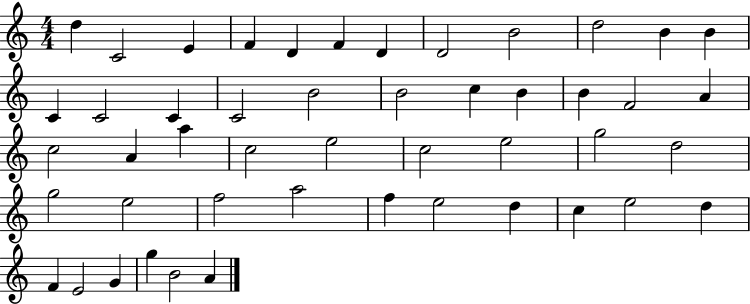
D5/q C4/h E4/q F4/q D4/q F4/q D4/q D4/h B4/h D5/h B4/q B4/q C4/q C4/h C4/q C4/h B4/h B4/h C5/q B4/q B4/q F4/h A4/q C5/h A4/q A5/q C5/h E5/h C5/h E5/h G5/h D5/h G5/h E5/h F5/h A5/h F5/q E5/h D5/q C5/q E5/h D5/q F4/q E4/h G4/q G5/q B4/h A4/q